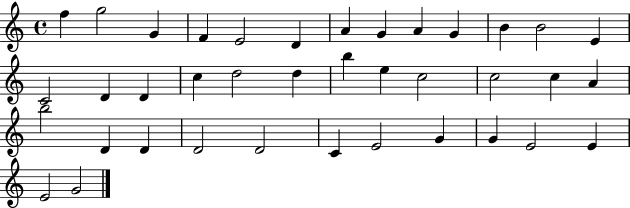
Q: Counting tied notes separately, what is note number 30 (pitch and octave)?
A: D4